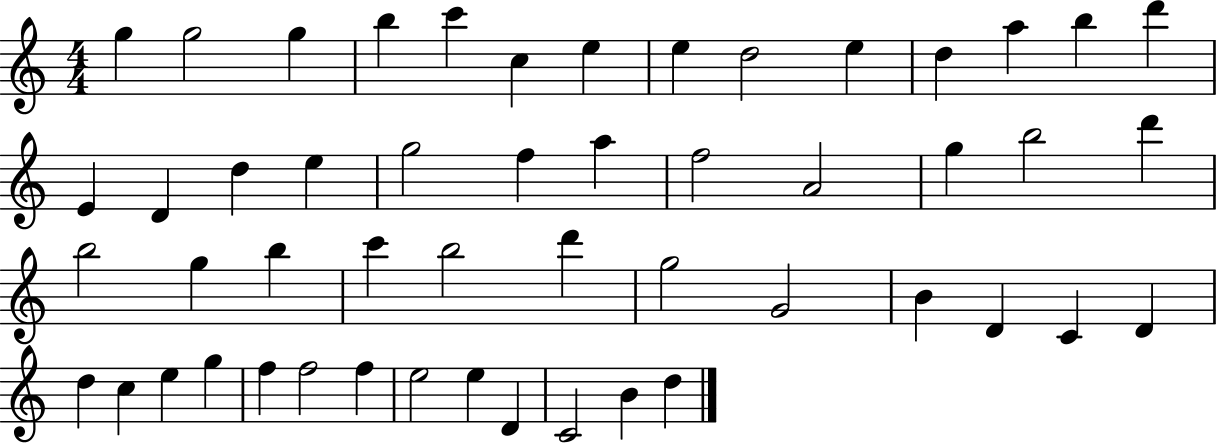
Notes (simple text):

G5/q G5/h G5/q B5/q C6/q C5/q E5/q E5/q D5/h E5/q D5/q A5/q B5/q D6/q E4/q D4/q D5/q E5/q G5/h F5/q A5/q F5/h A4/h G5/q B5/h D6/q B5/h G5/q B5/q C6/q B5/h D6/q G5/h G4/h B4/q D4/q C4/q D4/q D5/q C5/q E5/q G5/q F5/q F5/h F5/q E5/h E5/q D4/q C4/h B4/q D5/q